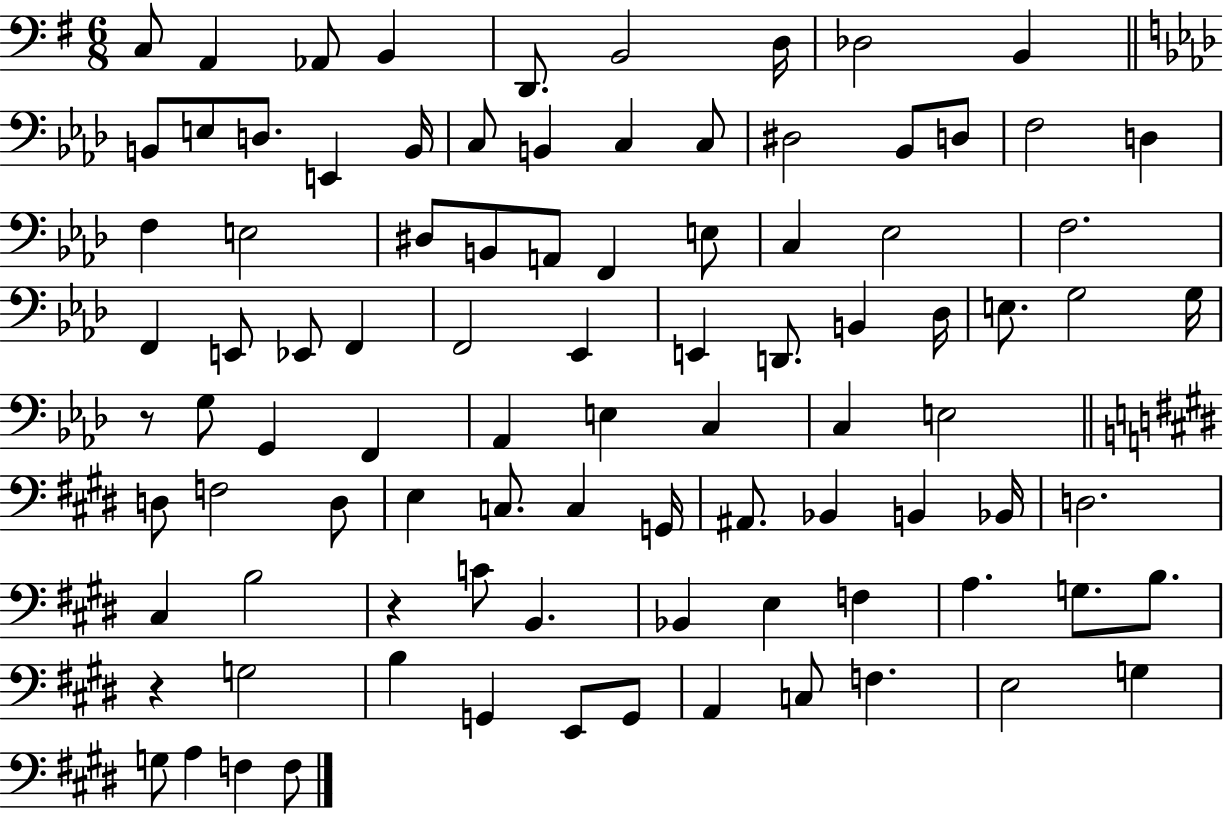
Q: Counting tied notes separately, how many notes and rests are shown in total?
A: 93